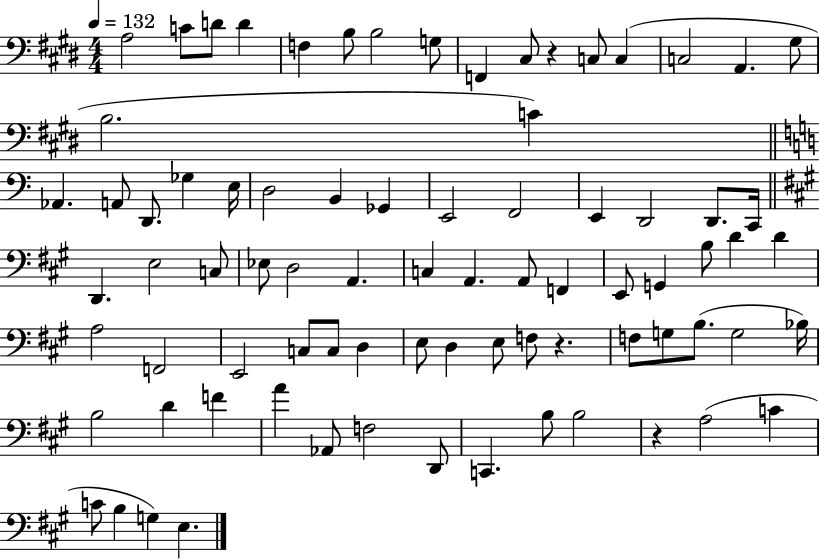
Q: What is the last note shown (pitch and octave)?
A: E3